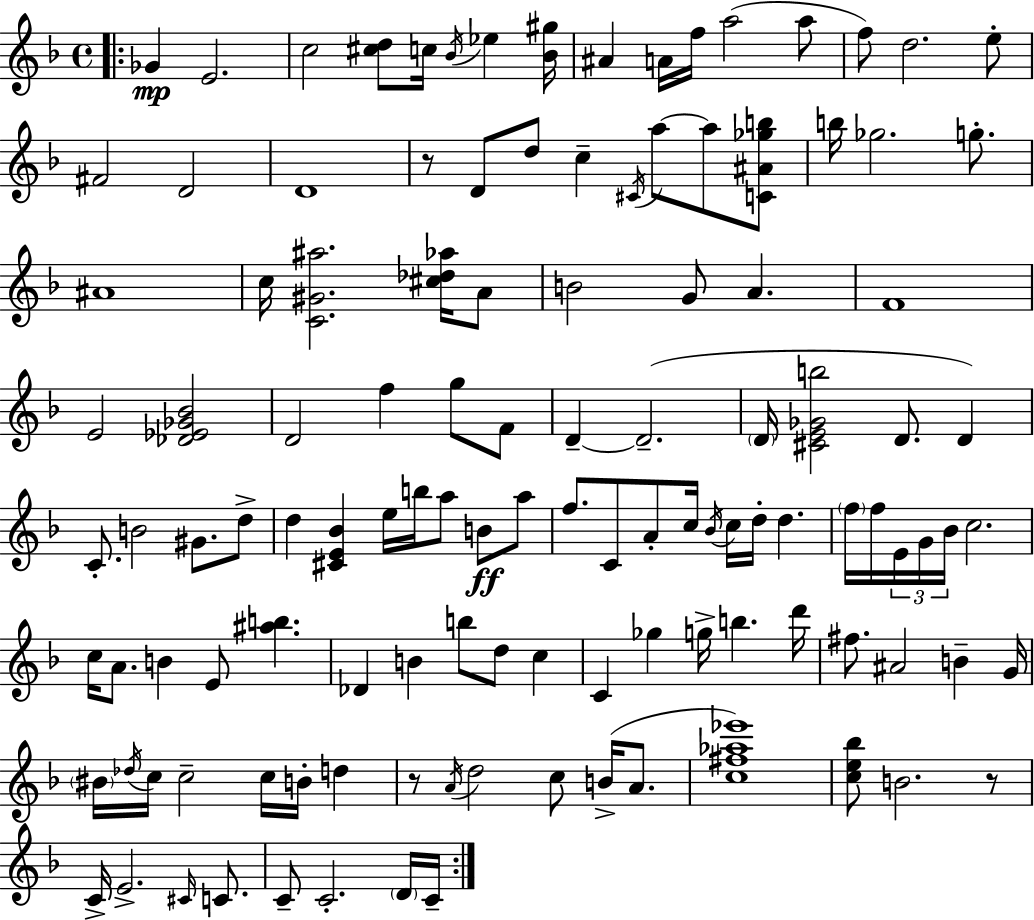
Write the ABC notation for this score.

X:1
T:
M:C
L:1/8
K:F
|: !mp!_G2 E6 | c4 [^cd] =c/2 {/B/2} _e2 [B^g]/2 | ^A2 =A/2 f/2 (=a4 =a | f) d6 .e |
^F4 D4 | D8 | z D d !tenuto!c2 {/^C/2} a- a [=C^A_g=b] | =b/2 _g6 .=g3/2 |
^A8 | c/2 [C^G^a]6 [^c_d_a]/2 =A | =B4 G A3 | F8 |
E4 [_D_E_GB]4 | D4 f2 g F | !tenuto!D2- (!tenuto!D6 | D/2 [^CE_G=b]4 D3/2 D2) |
.C3/2 =B4 ^G3/2 !accent!d | d2 [^CEB]2 e/2 =b/2 a !ff!=B a | f3/2 C .A c/2 {/B/2} c/2 .d/2 d3 | f/2 f/2 (3E/2 G/2 B/2 c6 |
c/2 A3/2 =B2 E [^a=b]3 | _D2 =B2 =b =d c2 | C2 _g2 !accent!=g/2 =b3 d'/2 | ^f3/2 ^A4 !tenuto!=B2 G/2 |
^B/2 {/_d/2} c/2 !tenuto!c4 c/2 .=B/2 =d2 | z {/A/2} d4 c (!accent!=B/2 A3/2 | [c^f_a_e']8) | [ceb] =B6 z |
!accent!C/2 !accent!E6 {^C/2} =C3/2 | !tenuto!C .C6 D/2 !tenuto!C/2 :|